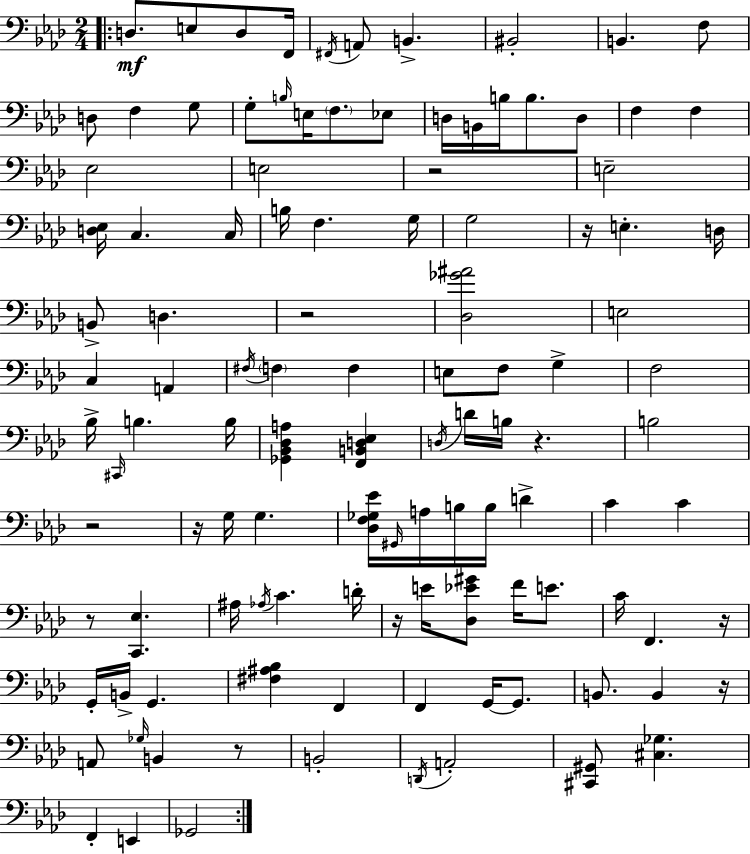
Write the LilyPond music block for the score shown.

{
  \clef bass
  \numericTimeSignature
  \time 2/4
  \key aes \major
  \repeat volta 2 { \bar ".|:" d8.\mf e8 d8 f,16 | \acciaccatura { fis,16 } a,8 b,4.-> | bis,2-. | b,4. f8 | \break d8 f4 g8 | g8-. \grace { b16 } e16 \parenthesize f8. ees8 | d16 b,16 b16 b8. d8 | f4 f4 | \break ees2 | e2 | r2 | e2-- | \break <d ees>16 c4. c16 | b16 f4. g16 | g2 | r16 e4.-. d16 | \break b,8-> d4. | r2 | <des ges' ais'>2 | e2 | \break c4 a,4 | \acciaccatura { fis16 } \parenthesize f4 f4 | e8 f8 g4-> | f2 | \break bes16-> \grace { cis,16 } b4. b16 | <ges, bes, des a>4 <f, b, d ees>4 | \acciaccatura { d16 } d'16 b16 r4. | b2 | \break r2 | r16 g16 g4. | <des f ges ees'>16 \grace { gis,16 } a16 b16 b16 d'4-> | c'4 c'4 | \break r8 <c, ees>4. | ais16 \acciaccatura { aes16 } c'4. d'16-. | r16 e'16 <des ees' gis'>8 f'16 e'8. | c'16 f,4. r16 | \break g,16-. b,16-> g,4. | <fis ais bes>4 f,4 | f,4 g,16~ g,8. | b,8. b,4 r16 | \break a,8 \grace { ges16 } b,4 r8 | b,2-. | \acciaccatura { d,16 } a,2-. | <cis, gis,>8 <cis ges>4. | \break f,4-. e,4 | ges,2 | }
}